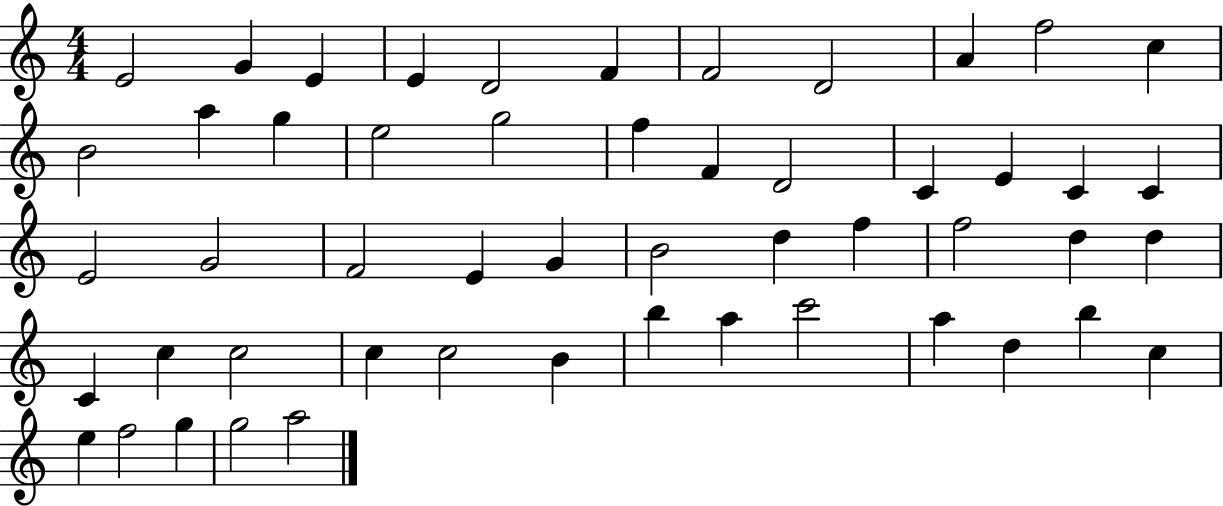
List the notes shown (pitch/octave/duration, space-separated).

E4/h G4/q E4/q E4/q D4/h F4/q F4/h D4/h A4/q F5/h C5/q B4/h A5/q G5/q E5/h G5/h F5/q F4/q D4/h C4/q E4/q C4/q C4/q E4/h G4/h F4/h E4/q G4/q B4/h D5/q F5/q F5/h D5/q D5/q C4/q C5/q C5/h C5/q C5/h B4/q B5/q A5/q C6/h A5/q D5/q B5/q C5/q E5/q F5/h G5/q G5/h A5/h